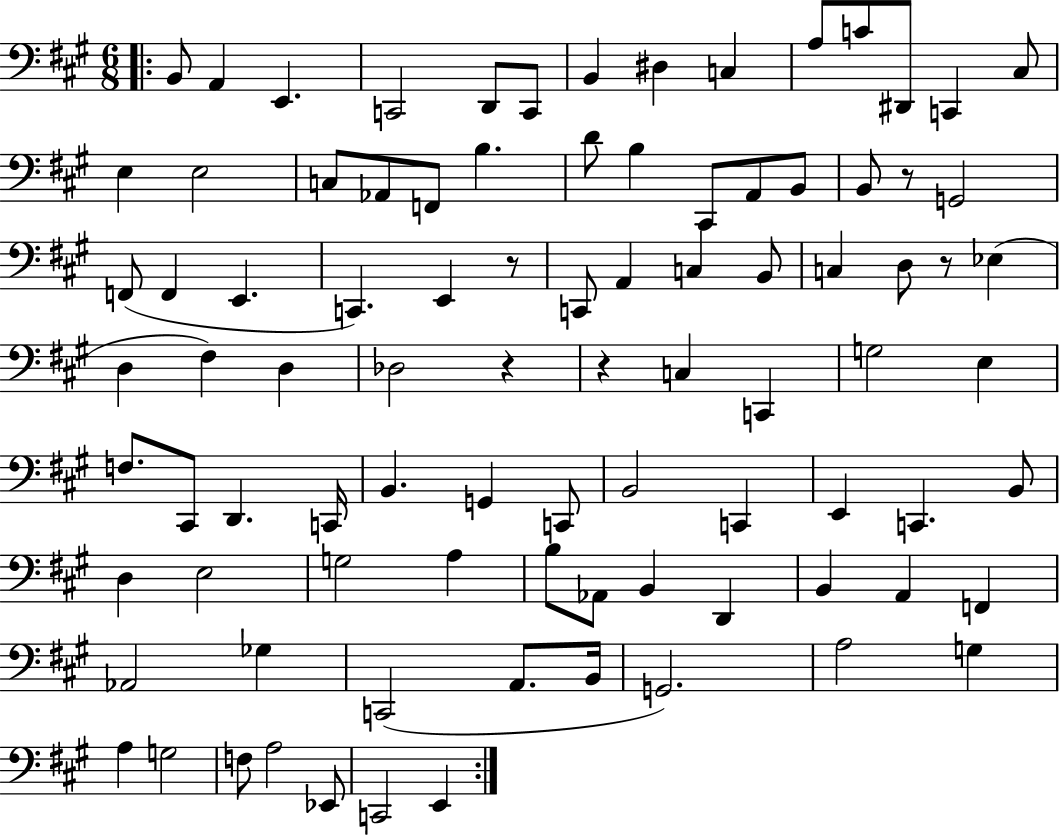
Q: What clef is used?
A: bass